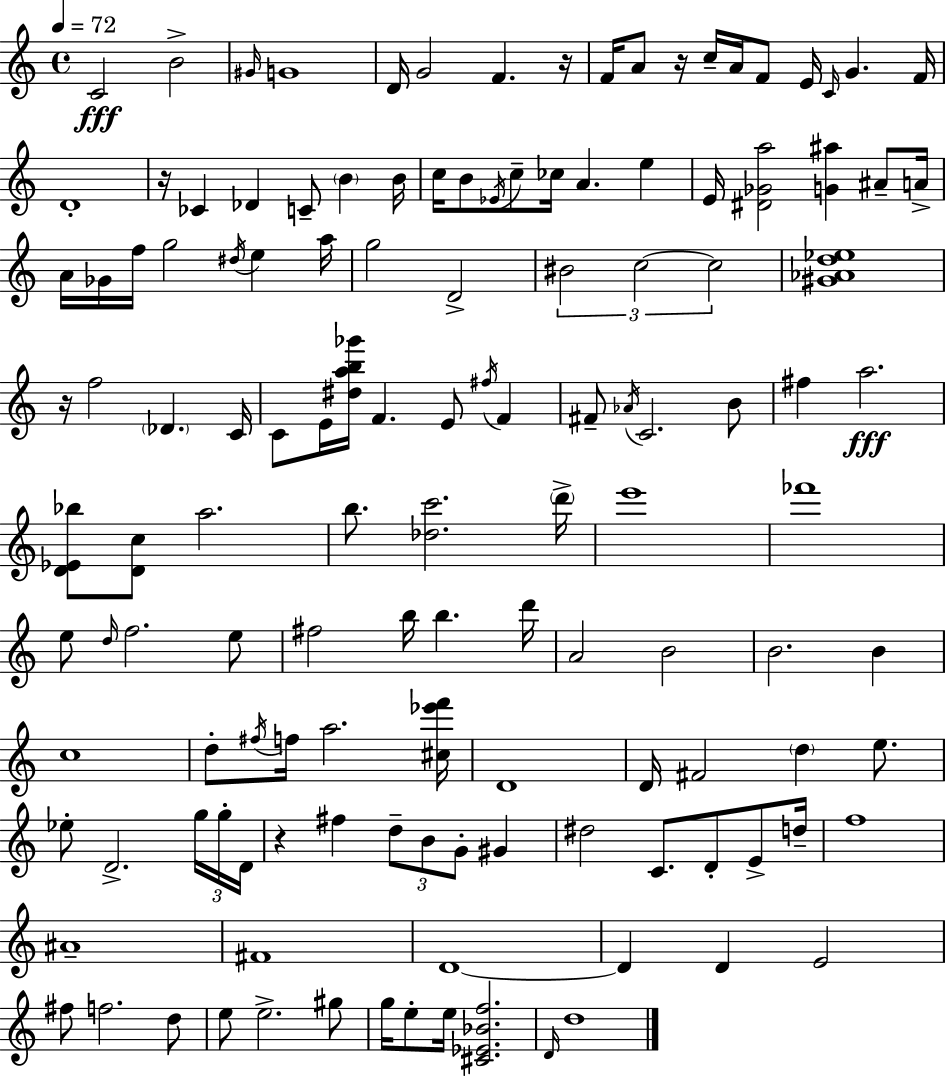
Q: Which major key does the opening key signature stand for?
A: C major